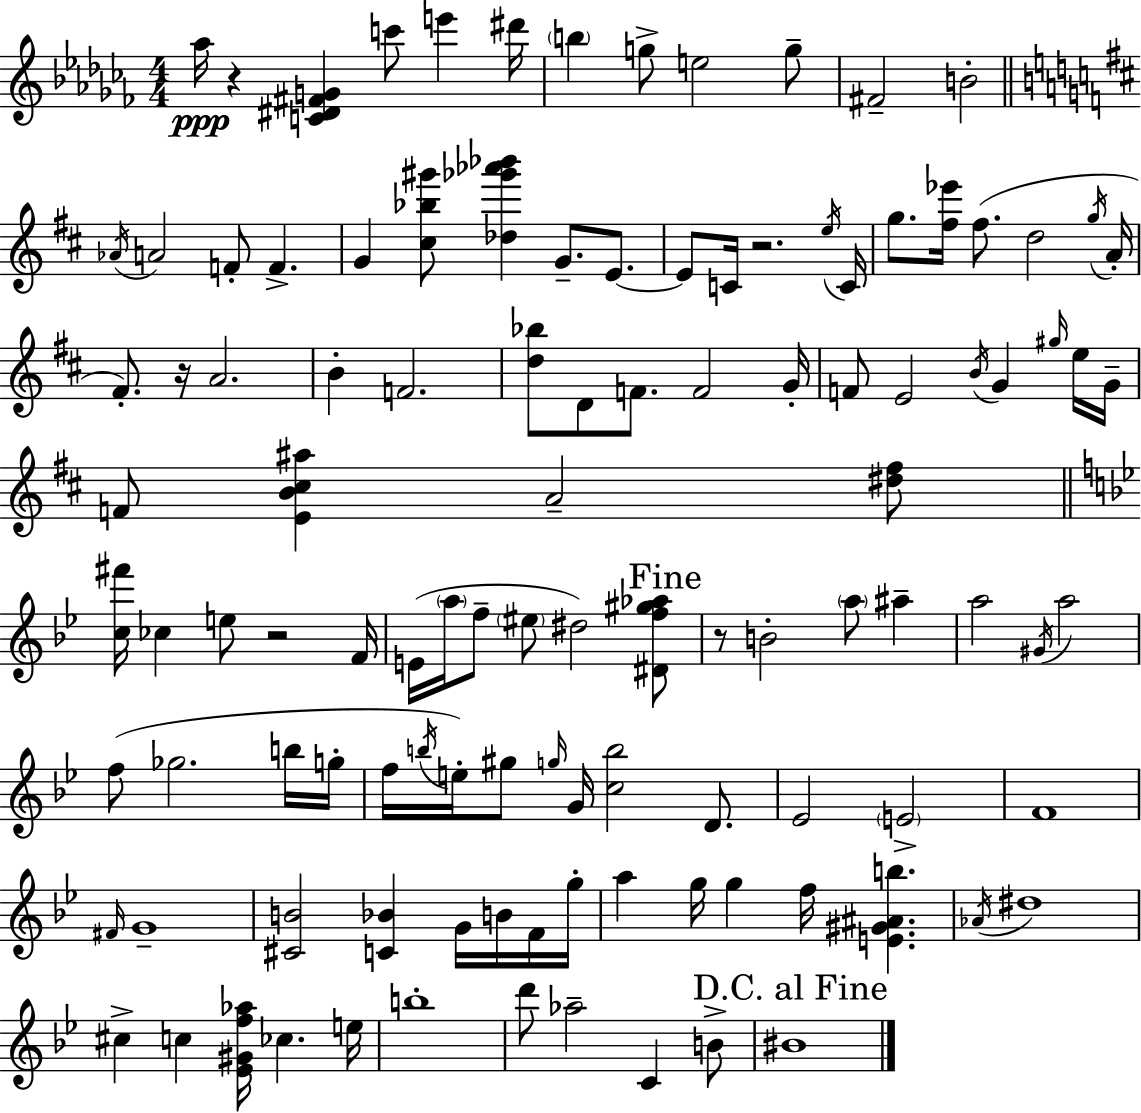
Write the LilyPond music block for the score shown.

{
  \clef treble
  \numericTimeSignature
  \time 4/4
  \key aes \minor
  aes''16\ppp r4 <c' dis' fis' g'>4 c'''8 e'''4 dis'''16 | \parenthesize b''4 g''8-> e''2 g''8-- | fis'2-- b'2-. | \bar "||" \break \key d \major \acciaccatura { aes'16 } a'2 f'8-. f'4.-> | g'4 <cis'' bes'' gis'''>8 <des'' ges''' aes''' bes'''>4 g'8.-- e'8.~ | e'8 c'16 r2. \acciaccatura { e''16 } c'16 | g''8. <fis'' ees'''>16 fis''8.( d''2 \acciaccatura { g''16 } a'16-. | \break fis'8.-.) r16 a'2. | b'4-. f'2. | <d'' bes''>8 d'8 f'8. f'2 g'16-. | f'8 e'2 \acciaccatura { b'16 } g'4 \grace { gis''16 } e''16 g'16-- | \break f'8 <e' b' cis'' ais''>4 a'2-- <dis'' fis''>8 | \bar "||" \break \key bes \major <c'' fis'''>16 ces''4 e''8 r2 f'16 | e'16( \parenthesize a''16 f''8-- \parenthesize eis''8 dis''2) <dis' f'' gis'' aes''>8 | \once \override Score.RehearsalMark.break-visibility = #begin-of-line-invisible \once \override Score.RehearsalMark.self-alignment-X = #RIGHT \mark "Fine" r8 b'2-. \parenthesize a''8 ais''4-- | a''2 \acciaccatura { gis'16 } a''2 | \break f''8( ges''2. b''16 g''16-. | f''16 \acciaccatura { b''16 }) e''16-. gis''8 \grace { g''16 } g'16 <c'' b''>2 d'8. | ees'2 \parenthesize e'2-> | f'1 | \break \grace { fis'16 } g'1-- | <cis' b'>2 <c' bes'>4 g'16 b'16 f'16 g''16-. | a''4 g''16 g''4 f''16 <e' gis' ais' b''>4. | \acciaccatura { aes'16 } dis''1 | \break cis''4-> c''4 <ees' gis' f'' aes''>16 ces''4. e''16 | b''1-. | d'''8 aes''2-- c'4 b'8-> | bis'1 | \break \once \override Score.RehearsalMark.break-visibility = #begin-of-line-invisible \once \override Score.RehearsalMark.self-alignment-X = #RIGHT \mark "D.C. al Fine" \bar "|."
}